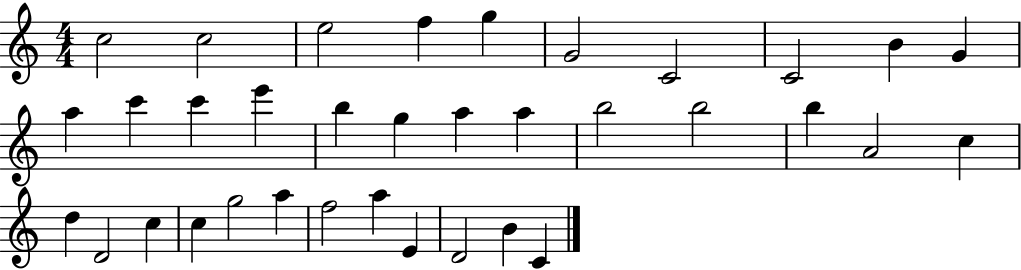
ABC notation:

X:1
T:
M:4/4
L:1/8
K:C
c4 c4 | e4 f2 g2 | G4 C4 | C4 B2 G2 |
a2 c'2 c'2 e'2 | b2 g2 a2 a2 | b4 b4 | b2 A4 c2 |
d2 D4 c2 | c2 g4 a2 | f4 a2 E2 | D4 B2 C2 |]